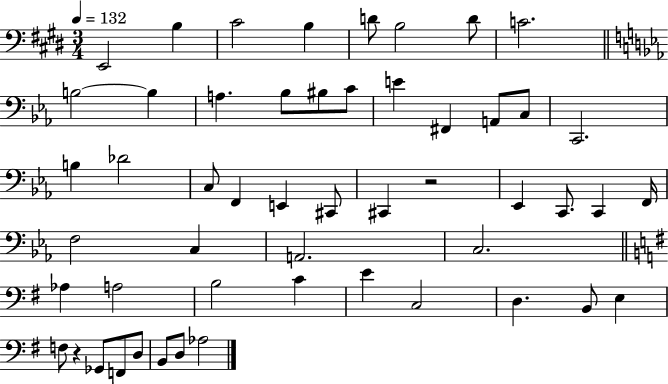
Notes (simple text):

E2/h B3/q C#4/h B3/q D4/e B3/h D4/e C4/h. B3/h B3/q A3/q. Bb3/e B#3/e C4/e E4/q F#2/q A2/e C3/e C2/h. B3/q Db4/h C3/e F2/q E2/q C#2/e C#2/q R/h Eb2/q C2/e. C2/q F2/s F3/h C3/q A2/h. C3/h. Ab3/q A3/h B3/h C4/q E4/q C3/h D3/q. B2/e E3/q F3/e R/q Gb2/e F2/e D3/e B2/e D3/e Ab3/h